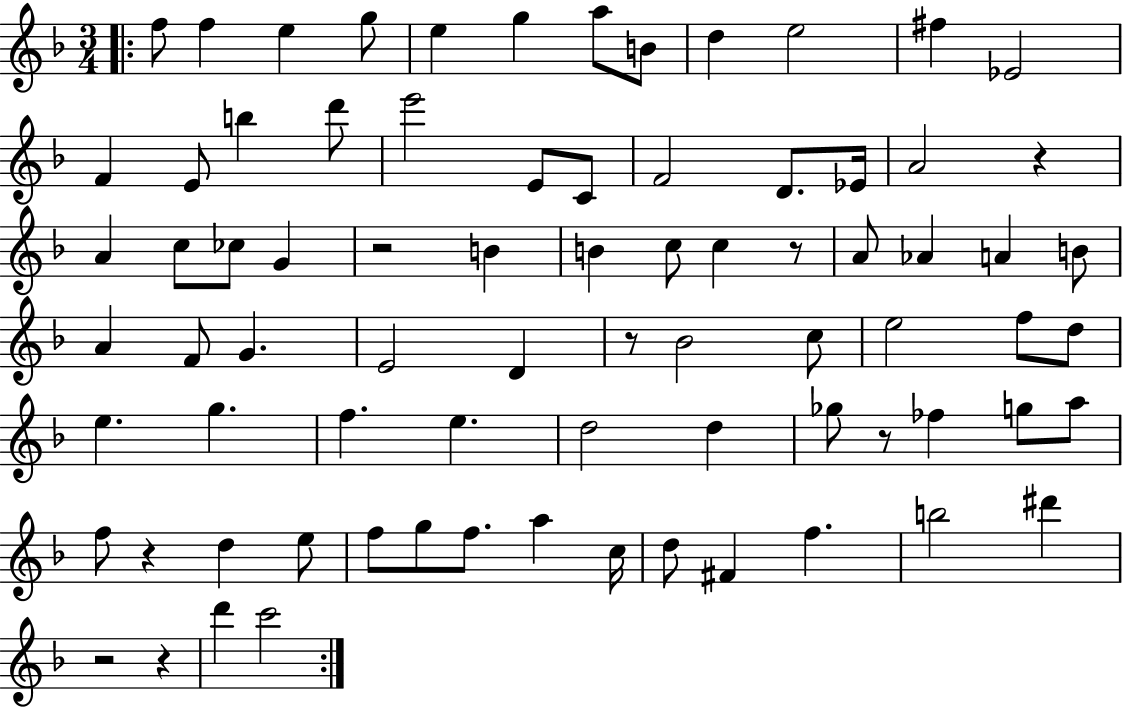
F5/e F5/q E5/q G5/e E5/q G5/q A5/e B4/e D5/q E5/h F#5/q Eb4/h F4/q E4/e B5/q D6/e E6/h E4/e C4/e F4/h D4/e. Eb4/s A4/h R/q A4/q C5/e Cb5/e G4/q R/h B4/q B4/q C5/e C5/q R/e A4/e Ab4/q A4/q B4/e A4/q F4/e G4/q. E4/h D4/q R/e Bb4/h C5/e E5/h F5/e D5/e E5/q. G5/q. F5/q. E5/q. D5/h D5/q Gb5/e R/e Fb5/q G5/e A5/e F5/e R/q D5/q E5/e F5/e G5/e F5/e. A5/q C5/s D5/e F#4/q F5/q. B5/h D#6/q R/h R/q D6/q C6/h